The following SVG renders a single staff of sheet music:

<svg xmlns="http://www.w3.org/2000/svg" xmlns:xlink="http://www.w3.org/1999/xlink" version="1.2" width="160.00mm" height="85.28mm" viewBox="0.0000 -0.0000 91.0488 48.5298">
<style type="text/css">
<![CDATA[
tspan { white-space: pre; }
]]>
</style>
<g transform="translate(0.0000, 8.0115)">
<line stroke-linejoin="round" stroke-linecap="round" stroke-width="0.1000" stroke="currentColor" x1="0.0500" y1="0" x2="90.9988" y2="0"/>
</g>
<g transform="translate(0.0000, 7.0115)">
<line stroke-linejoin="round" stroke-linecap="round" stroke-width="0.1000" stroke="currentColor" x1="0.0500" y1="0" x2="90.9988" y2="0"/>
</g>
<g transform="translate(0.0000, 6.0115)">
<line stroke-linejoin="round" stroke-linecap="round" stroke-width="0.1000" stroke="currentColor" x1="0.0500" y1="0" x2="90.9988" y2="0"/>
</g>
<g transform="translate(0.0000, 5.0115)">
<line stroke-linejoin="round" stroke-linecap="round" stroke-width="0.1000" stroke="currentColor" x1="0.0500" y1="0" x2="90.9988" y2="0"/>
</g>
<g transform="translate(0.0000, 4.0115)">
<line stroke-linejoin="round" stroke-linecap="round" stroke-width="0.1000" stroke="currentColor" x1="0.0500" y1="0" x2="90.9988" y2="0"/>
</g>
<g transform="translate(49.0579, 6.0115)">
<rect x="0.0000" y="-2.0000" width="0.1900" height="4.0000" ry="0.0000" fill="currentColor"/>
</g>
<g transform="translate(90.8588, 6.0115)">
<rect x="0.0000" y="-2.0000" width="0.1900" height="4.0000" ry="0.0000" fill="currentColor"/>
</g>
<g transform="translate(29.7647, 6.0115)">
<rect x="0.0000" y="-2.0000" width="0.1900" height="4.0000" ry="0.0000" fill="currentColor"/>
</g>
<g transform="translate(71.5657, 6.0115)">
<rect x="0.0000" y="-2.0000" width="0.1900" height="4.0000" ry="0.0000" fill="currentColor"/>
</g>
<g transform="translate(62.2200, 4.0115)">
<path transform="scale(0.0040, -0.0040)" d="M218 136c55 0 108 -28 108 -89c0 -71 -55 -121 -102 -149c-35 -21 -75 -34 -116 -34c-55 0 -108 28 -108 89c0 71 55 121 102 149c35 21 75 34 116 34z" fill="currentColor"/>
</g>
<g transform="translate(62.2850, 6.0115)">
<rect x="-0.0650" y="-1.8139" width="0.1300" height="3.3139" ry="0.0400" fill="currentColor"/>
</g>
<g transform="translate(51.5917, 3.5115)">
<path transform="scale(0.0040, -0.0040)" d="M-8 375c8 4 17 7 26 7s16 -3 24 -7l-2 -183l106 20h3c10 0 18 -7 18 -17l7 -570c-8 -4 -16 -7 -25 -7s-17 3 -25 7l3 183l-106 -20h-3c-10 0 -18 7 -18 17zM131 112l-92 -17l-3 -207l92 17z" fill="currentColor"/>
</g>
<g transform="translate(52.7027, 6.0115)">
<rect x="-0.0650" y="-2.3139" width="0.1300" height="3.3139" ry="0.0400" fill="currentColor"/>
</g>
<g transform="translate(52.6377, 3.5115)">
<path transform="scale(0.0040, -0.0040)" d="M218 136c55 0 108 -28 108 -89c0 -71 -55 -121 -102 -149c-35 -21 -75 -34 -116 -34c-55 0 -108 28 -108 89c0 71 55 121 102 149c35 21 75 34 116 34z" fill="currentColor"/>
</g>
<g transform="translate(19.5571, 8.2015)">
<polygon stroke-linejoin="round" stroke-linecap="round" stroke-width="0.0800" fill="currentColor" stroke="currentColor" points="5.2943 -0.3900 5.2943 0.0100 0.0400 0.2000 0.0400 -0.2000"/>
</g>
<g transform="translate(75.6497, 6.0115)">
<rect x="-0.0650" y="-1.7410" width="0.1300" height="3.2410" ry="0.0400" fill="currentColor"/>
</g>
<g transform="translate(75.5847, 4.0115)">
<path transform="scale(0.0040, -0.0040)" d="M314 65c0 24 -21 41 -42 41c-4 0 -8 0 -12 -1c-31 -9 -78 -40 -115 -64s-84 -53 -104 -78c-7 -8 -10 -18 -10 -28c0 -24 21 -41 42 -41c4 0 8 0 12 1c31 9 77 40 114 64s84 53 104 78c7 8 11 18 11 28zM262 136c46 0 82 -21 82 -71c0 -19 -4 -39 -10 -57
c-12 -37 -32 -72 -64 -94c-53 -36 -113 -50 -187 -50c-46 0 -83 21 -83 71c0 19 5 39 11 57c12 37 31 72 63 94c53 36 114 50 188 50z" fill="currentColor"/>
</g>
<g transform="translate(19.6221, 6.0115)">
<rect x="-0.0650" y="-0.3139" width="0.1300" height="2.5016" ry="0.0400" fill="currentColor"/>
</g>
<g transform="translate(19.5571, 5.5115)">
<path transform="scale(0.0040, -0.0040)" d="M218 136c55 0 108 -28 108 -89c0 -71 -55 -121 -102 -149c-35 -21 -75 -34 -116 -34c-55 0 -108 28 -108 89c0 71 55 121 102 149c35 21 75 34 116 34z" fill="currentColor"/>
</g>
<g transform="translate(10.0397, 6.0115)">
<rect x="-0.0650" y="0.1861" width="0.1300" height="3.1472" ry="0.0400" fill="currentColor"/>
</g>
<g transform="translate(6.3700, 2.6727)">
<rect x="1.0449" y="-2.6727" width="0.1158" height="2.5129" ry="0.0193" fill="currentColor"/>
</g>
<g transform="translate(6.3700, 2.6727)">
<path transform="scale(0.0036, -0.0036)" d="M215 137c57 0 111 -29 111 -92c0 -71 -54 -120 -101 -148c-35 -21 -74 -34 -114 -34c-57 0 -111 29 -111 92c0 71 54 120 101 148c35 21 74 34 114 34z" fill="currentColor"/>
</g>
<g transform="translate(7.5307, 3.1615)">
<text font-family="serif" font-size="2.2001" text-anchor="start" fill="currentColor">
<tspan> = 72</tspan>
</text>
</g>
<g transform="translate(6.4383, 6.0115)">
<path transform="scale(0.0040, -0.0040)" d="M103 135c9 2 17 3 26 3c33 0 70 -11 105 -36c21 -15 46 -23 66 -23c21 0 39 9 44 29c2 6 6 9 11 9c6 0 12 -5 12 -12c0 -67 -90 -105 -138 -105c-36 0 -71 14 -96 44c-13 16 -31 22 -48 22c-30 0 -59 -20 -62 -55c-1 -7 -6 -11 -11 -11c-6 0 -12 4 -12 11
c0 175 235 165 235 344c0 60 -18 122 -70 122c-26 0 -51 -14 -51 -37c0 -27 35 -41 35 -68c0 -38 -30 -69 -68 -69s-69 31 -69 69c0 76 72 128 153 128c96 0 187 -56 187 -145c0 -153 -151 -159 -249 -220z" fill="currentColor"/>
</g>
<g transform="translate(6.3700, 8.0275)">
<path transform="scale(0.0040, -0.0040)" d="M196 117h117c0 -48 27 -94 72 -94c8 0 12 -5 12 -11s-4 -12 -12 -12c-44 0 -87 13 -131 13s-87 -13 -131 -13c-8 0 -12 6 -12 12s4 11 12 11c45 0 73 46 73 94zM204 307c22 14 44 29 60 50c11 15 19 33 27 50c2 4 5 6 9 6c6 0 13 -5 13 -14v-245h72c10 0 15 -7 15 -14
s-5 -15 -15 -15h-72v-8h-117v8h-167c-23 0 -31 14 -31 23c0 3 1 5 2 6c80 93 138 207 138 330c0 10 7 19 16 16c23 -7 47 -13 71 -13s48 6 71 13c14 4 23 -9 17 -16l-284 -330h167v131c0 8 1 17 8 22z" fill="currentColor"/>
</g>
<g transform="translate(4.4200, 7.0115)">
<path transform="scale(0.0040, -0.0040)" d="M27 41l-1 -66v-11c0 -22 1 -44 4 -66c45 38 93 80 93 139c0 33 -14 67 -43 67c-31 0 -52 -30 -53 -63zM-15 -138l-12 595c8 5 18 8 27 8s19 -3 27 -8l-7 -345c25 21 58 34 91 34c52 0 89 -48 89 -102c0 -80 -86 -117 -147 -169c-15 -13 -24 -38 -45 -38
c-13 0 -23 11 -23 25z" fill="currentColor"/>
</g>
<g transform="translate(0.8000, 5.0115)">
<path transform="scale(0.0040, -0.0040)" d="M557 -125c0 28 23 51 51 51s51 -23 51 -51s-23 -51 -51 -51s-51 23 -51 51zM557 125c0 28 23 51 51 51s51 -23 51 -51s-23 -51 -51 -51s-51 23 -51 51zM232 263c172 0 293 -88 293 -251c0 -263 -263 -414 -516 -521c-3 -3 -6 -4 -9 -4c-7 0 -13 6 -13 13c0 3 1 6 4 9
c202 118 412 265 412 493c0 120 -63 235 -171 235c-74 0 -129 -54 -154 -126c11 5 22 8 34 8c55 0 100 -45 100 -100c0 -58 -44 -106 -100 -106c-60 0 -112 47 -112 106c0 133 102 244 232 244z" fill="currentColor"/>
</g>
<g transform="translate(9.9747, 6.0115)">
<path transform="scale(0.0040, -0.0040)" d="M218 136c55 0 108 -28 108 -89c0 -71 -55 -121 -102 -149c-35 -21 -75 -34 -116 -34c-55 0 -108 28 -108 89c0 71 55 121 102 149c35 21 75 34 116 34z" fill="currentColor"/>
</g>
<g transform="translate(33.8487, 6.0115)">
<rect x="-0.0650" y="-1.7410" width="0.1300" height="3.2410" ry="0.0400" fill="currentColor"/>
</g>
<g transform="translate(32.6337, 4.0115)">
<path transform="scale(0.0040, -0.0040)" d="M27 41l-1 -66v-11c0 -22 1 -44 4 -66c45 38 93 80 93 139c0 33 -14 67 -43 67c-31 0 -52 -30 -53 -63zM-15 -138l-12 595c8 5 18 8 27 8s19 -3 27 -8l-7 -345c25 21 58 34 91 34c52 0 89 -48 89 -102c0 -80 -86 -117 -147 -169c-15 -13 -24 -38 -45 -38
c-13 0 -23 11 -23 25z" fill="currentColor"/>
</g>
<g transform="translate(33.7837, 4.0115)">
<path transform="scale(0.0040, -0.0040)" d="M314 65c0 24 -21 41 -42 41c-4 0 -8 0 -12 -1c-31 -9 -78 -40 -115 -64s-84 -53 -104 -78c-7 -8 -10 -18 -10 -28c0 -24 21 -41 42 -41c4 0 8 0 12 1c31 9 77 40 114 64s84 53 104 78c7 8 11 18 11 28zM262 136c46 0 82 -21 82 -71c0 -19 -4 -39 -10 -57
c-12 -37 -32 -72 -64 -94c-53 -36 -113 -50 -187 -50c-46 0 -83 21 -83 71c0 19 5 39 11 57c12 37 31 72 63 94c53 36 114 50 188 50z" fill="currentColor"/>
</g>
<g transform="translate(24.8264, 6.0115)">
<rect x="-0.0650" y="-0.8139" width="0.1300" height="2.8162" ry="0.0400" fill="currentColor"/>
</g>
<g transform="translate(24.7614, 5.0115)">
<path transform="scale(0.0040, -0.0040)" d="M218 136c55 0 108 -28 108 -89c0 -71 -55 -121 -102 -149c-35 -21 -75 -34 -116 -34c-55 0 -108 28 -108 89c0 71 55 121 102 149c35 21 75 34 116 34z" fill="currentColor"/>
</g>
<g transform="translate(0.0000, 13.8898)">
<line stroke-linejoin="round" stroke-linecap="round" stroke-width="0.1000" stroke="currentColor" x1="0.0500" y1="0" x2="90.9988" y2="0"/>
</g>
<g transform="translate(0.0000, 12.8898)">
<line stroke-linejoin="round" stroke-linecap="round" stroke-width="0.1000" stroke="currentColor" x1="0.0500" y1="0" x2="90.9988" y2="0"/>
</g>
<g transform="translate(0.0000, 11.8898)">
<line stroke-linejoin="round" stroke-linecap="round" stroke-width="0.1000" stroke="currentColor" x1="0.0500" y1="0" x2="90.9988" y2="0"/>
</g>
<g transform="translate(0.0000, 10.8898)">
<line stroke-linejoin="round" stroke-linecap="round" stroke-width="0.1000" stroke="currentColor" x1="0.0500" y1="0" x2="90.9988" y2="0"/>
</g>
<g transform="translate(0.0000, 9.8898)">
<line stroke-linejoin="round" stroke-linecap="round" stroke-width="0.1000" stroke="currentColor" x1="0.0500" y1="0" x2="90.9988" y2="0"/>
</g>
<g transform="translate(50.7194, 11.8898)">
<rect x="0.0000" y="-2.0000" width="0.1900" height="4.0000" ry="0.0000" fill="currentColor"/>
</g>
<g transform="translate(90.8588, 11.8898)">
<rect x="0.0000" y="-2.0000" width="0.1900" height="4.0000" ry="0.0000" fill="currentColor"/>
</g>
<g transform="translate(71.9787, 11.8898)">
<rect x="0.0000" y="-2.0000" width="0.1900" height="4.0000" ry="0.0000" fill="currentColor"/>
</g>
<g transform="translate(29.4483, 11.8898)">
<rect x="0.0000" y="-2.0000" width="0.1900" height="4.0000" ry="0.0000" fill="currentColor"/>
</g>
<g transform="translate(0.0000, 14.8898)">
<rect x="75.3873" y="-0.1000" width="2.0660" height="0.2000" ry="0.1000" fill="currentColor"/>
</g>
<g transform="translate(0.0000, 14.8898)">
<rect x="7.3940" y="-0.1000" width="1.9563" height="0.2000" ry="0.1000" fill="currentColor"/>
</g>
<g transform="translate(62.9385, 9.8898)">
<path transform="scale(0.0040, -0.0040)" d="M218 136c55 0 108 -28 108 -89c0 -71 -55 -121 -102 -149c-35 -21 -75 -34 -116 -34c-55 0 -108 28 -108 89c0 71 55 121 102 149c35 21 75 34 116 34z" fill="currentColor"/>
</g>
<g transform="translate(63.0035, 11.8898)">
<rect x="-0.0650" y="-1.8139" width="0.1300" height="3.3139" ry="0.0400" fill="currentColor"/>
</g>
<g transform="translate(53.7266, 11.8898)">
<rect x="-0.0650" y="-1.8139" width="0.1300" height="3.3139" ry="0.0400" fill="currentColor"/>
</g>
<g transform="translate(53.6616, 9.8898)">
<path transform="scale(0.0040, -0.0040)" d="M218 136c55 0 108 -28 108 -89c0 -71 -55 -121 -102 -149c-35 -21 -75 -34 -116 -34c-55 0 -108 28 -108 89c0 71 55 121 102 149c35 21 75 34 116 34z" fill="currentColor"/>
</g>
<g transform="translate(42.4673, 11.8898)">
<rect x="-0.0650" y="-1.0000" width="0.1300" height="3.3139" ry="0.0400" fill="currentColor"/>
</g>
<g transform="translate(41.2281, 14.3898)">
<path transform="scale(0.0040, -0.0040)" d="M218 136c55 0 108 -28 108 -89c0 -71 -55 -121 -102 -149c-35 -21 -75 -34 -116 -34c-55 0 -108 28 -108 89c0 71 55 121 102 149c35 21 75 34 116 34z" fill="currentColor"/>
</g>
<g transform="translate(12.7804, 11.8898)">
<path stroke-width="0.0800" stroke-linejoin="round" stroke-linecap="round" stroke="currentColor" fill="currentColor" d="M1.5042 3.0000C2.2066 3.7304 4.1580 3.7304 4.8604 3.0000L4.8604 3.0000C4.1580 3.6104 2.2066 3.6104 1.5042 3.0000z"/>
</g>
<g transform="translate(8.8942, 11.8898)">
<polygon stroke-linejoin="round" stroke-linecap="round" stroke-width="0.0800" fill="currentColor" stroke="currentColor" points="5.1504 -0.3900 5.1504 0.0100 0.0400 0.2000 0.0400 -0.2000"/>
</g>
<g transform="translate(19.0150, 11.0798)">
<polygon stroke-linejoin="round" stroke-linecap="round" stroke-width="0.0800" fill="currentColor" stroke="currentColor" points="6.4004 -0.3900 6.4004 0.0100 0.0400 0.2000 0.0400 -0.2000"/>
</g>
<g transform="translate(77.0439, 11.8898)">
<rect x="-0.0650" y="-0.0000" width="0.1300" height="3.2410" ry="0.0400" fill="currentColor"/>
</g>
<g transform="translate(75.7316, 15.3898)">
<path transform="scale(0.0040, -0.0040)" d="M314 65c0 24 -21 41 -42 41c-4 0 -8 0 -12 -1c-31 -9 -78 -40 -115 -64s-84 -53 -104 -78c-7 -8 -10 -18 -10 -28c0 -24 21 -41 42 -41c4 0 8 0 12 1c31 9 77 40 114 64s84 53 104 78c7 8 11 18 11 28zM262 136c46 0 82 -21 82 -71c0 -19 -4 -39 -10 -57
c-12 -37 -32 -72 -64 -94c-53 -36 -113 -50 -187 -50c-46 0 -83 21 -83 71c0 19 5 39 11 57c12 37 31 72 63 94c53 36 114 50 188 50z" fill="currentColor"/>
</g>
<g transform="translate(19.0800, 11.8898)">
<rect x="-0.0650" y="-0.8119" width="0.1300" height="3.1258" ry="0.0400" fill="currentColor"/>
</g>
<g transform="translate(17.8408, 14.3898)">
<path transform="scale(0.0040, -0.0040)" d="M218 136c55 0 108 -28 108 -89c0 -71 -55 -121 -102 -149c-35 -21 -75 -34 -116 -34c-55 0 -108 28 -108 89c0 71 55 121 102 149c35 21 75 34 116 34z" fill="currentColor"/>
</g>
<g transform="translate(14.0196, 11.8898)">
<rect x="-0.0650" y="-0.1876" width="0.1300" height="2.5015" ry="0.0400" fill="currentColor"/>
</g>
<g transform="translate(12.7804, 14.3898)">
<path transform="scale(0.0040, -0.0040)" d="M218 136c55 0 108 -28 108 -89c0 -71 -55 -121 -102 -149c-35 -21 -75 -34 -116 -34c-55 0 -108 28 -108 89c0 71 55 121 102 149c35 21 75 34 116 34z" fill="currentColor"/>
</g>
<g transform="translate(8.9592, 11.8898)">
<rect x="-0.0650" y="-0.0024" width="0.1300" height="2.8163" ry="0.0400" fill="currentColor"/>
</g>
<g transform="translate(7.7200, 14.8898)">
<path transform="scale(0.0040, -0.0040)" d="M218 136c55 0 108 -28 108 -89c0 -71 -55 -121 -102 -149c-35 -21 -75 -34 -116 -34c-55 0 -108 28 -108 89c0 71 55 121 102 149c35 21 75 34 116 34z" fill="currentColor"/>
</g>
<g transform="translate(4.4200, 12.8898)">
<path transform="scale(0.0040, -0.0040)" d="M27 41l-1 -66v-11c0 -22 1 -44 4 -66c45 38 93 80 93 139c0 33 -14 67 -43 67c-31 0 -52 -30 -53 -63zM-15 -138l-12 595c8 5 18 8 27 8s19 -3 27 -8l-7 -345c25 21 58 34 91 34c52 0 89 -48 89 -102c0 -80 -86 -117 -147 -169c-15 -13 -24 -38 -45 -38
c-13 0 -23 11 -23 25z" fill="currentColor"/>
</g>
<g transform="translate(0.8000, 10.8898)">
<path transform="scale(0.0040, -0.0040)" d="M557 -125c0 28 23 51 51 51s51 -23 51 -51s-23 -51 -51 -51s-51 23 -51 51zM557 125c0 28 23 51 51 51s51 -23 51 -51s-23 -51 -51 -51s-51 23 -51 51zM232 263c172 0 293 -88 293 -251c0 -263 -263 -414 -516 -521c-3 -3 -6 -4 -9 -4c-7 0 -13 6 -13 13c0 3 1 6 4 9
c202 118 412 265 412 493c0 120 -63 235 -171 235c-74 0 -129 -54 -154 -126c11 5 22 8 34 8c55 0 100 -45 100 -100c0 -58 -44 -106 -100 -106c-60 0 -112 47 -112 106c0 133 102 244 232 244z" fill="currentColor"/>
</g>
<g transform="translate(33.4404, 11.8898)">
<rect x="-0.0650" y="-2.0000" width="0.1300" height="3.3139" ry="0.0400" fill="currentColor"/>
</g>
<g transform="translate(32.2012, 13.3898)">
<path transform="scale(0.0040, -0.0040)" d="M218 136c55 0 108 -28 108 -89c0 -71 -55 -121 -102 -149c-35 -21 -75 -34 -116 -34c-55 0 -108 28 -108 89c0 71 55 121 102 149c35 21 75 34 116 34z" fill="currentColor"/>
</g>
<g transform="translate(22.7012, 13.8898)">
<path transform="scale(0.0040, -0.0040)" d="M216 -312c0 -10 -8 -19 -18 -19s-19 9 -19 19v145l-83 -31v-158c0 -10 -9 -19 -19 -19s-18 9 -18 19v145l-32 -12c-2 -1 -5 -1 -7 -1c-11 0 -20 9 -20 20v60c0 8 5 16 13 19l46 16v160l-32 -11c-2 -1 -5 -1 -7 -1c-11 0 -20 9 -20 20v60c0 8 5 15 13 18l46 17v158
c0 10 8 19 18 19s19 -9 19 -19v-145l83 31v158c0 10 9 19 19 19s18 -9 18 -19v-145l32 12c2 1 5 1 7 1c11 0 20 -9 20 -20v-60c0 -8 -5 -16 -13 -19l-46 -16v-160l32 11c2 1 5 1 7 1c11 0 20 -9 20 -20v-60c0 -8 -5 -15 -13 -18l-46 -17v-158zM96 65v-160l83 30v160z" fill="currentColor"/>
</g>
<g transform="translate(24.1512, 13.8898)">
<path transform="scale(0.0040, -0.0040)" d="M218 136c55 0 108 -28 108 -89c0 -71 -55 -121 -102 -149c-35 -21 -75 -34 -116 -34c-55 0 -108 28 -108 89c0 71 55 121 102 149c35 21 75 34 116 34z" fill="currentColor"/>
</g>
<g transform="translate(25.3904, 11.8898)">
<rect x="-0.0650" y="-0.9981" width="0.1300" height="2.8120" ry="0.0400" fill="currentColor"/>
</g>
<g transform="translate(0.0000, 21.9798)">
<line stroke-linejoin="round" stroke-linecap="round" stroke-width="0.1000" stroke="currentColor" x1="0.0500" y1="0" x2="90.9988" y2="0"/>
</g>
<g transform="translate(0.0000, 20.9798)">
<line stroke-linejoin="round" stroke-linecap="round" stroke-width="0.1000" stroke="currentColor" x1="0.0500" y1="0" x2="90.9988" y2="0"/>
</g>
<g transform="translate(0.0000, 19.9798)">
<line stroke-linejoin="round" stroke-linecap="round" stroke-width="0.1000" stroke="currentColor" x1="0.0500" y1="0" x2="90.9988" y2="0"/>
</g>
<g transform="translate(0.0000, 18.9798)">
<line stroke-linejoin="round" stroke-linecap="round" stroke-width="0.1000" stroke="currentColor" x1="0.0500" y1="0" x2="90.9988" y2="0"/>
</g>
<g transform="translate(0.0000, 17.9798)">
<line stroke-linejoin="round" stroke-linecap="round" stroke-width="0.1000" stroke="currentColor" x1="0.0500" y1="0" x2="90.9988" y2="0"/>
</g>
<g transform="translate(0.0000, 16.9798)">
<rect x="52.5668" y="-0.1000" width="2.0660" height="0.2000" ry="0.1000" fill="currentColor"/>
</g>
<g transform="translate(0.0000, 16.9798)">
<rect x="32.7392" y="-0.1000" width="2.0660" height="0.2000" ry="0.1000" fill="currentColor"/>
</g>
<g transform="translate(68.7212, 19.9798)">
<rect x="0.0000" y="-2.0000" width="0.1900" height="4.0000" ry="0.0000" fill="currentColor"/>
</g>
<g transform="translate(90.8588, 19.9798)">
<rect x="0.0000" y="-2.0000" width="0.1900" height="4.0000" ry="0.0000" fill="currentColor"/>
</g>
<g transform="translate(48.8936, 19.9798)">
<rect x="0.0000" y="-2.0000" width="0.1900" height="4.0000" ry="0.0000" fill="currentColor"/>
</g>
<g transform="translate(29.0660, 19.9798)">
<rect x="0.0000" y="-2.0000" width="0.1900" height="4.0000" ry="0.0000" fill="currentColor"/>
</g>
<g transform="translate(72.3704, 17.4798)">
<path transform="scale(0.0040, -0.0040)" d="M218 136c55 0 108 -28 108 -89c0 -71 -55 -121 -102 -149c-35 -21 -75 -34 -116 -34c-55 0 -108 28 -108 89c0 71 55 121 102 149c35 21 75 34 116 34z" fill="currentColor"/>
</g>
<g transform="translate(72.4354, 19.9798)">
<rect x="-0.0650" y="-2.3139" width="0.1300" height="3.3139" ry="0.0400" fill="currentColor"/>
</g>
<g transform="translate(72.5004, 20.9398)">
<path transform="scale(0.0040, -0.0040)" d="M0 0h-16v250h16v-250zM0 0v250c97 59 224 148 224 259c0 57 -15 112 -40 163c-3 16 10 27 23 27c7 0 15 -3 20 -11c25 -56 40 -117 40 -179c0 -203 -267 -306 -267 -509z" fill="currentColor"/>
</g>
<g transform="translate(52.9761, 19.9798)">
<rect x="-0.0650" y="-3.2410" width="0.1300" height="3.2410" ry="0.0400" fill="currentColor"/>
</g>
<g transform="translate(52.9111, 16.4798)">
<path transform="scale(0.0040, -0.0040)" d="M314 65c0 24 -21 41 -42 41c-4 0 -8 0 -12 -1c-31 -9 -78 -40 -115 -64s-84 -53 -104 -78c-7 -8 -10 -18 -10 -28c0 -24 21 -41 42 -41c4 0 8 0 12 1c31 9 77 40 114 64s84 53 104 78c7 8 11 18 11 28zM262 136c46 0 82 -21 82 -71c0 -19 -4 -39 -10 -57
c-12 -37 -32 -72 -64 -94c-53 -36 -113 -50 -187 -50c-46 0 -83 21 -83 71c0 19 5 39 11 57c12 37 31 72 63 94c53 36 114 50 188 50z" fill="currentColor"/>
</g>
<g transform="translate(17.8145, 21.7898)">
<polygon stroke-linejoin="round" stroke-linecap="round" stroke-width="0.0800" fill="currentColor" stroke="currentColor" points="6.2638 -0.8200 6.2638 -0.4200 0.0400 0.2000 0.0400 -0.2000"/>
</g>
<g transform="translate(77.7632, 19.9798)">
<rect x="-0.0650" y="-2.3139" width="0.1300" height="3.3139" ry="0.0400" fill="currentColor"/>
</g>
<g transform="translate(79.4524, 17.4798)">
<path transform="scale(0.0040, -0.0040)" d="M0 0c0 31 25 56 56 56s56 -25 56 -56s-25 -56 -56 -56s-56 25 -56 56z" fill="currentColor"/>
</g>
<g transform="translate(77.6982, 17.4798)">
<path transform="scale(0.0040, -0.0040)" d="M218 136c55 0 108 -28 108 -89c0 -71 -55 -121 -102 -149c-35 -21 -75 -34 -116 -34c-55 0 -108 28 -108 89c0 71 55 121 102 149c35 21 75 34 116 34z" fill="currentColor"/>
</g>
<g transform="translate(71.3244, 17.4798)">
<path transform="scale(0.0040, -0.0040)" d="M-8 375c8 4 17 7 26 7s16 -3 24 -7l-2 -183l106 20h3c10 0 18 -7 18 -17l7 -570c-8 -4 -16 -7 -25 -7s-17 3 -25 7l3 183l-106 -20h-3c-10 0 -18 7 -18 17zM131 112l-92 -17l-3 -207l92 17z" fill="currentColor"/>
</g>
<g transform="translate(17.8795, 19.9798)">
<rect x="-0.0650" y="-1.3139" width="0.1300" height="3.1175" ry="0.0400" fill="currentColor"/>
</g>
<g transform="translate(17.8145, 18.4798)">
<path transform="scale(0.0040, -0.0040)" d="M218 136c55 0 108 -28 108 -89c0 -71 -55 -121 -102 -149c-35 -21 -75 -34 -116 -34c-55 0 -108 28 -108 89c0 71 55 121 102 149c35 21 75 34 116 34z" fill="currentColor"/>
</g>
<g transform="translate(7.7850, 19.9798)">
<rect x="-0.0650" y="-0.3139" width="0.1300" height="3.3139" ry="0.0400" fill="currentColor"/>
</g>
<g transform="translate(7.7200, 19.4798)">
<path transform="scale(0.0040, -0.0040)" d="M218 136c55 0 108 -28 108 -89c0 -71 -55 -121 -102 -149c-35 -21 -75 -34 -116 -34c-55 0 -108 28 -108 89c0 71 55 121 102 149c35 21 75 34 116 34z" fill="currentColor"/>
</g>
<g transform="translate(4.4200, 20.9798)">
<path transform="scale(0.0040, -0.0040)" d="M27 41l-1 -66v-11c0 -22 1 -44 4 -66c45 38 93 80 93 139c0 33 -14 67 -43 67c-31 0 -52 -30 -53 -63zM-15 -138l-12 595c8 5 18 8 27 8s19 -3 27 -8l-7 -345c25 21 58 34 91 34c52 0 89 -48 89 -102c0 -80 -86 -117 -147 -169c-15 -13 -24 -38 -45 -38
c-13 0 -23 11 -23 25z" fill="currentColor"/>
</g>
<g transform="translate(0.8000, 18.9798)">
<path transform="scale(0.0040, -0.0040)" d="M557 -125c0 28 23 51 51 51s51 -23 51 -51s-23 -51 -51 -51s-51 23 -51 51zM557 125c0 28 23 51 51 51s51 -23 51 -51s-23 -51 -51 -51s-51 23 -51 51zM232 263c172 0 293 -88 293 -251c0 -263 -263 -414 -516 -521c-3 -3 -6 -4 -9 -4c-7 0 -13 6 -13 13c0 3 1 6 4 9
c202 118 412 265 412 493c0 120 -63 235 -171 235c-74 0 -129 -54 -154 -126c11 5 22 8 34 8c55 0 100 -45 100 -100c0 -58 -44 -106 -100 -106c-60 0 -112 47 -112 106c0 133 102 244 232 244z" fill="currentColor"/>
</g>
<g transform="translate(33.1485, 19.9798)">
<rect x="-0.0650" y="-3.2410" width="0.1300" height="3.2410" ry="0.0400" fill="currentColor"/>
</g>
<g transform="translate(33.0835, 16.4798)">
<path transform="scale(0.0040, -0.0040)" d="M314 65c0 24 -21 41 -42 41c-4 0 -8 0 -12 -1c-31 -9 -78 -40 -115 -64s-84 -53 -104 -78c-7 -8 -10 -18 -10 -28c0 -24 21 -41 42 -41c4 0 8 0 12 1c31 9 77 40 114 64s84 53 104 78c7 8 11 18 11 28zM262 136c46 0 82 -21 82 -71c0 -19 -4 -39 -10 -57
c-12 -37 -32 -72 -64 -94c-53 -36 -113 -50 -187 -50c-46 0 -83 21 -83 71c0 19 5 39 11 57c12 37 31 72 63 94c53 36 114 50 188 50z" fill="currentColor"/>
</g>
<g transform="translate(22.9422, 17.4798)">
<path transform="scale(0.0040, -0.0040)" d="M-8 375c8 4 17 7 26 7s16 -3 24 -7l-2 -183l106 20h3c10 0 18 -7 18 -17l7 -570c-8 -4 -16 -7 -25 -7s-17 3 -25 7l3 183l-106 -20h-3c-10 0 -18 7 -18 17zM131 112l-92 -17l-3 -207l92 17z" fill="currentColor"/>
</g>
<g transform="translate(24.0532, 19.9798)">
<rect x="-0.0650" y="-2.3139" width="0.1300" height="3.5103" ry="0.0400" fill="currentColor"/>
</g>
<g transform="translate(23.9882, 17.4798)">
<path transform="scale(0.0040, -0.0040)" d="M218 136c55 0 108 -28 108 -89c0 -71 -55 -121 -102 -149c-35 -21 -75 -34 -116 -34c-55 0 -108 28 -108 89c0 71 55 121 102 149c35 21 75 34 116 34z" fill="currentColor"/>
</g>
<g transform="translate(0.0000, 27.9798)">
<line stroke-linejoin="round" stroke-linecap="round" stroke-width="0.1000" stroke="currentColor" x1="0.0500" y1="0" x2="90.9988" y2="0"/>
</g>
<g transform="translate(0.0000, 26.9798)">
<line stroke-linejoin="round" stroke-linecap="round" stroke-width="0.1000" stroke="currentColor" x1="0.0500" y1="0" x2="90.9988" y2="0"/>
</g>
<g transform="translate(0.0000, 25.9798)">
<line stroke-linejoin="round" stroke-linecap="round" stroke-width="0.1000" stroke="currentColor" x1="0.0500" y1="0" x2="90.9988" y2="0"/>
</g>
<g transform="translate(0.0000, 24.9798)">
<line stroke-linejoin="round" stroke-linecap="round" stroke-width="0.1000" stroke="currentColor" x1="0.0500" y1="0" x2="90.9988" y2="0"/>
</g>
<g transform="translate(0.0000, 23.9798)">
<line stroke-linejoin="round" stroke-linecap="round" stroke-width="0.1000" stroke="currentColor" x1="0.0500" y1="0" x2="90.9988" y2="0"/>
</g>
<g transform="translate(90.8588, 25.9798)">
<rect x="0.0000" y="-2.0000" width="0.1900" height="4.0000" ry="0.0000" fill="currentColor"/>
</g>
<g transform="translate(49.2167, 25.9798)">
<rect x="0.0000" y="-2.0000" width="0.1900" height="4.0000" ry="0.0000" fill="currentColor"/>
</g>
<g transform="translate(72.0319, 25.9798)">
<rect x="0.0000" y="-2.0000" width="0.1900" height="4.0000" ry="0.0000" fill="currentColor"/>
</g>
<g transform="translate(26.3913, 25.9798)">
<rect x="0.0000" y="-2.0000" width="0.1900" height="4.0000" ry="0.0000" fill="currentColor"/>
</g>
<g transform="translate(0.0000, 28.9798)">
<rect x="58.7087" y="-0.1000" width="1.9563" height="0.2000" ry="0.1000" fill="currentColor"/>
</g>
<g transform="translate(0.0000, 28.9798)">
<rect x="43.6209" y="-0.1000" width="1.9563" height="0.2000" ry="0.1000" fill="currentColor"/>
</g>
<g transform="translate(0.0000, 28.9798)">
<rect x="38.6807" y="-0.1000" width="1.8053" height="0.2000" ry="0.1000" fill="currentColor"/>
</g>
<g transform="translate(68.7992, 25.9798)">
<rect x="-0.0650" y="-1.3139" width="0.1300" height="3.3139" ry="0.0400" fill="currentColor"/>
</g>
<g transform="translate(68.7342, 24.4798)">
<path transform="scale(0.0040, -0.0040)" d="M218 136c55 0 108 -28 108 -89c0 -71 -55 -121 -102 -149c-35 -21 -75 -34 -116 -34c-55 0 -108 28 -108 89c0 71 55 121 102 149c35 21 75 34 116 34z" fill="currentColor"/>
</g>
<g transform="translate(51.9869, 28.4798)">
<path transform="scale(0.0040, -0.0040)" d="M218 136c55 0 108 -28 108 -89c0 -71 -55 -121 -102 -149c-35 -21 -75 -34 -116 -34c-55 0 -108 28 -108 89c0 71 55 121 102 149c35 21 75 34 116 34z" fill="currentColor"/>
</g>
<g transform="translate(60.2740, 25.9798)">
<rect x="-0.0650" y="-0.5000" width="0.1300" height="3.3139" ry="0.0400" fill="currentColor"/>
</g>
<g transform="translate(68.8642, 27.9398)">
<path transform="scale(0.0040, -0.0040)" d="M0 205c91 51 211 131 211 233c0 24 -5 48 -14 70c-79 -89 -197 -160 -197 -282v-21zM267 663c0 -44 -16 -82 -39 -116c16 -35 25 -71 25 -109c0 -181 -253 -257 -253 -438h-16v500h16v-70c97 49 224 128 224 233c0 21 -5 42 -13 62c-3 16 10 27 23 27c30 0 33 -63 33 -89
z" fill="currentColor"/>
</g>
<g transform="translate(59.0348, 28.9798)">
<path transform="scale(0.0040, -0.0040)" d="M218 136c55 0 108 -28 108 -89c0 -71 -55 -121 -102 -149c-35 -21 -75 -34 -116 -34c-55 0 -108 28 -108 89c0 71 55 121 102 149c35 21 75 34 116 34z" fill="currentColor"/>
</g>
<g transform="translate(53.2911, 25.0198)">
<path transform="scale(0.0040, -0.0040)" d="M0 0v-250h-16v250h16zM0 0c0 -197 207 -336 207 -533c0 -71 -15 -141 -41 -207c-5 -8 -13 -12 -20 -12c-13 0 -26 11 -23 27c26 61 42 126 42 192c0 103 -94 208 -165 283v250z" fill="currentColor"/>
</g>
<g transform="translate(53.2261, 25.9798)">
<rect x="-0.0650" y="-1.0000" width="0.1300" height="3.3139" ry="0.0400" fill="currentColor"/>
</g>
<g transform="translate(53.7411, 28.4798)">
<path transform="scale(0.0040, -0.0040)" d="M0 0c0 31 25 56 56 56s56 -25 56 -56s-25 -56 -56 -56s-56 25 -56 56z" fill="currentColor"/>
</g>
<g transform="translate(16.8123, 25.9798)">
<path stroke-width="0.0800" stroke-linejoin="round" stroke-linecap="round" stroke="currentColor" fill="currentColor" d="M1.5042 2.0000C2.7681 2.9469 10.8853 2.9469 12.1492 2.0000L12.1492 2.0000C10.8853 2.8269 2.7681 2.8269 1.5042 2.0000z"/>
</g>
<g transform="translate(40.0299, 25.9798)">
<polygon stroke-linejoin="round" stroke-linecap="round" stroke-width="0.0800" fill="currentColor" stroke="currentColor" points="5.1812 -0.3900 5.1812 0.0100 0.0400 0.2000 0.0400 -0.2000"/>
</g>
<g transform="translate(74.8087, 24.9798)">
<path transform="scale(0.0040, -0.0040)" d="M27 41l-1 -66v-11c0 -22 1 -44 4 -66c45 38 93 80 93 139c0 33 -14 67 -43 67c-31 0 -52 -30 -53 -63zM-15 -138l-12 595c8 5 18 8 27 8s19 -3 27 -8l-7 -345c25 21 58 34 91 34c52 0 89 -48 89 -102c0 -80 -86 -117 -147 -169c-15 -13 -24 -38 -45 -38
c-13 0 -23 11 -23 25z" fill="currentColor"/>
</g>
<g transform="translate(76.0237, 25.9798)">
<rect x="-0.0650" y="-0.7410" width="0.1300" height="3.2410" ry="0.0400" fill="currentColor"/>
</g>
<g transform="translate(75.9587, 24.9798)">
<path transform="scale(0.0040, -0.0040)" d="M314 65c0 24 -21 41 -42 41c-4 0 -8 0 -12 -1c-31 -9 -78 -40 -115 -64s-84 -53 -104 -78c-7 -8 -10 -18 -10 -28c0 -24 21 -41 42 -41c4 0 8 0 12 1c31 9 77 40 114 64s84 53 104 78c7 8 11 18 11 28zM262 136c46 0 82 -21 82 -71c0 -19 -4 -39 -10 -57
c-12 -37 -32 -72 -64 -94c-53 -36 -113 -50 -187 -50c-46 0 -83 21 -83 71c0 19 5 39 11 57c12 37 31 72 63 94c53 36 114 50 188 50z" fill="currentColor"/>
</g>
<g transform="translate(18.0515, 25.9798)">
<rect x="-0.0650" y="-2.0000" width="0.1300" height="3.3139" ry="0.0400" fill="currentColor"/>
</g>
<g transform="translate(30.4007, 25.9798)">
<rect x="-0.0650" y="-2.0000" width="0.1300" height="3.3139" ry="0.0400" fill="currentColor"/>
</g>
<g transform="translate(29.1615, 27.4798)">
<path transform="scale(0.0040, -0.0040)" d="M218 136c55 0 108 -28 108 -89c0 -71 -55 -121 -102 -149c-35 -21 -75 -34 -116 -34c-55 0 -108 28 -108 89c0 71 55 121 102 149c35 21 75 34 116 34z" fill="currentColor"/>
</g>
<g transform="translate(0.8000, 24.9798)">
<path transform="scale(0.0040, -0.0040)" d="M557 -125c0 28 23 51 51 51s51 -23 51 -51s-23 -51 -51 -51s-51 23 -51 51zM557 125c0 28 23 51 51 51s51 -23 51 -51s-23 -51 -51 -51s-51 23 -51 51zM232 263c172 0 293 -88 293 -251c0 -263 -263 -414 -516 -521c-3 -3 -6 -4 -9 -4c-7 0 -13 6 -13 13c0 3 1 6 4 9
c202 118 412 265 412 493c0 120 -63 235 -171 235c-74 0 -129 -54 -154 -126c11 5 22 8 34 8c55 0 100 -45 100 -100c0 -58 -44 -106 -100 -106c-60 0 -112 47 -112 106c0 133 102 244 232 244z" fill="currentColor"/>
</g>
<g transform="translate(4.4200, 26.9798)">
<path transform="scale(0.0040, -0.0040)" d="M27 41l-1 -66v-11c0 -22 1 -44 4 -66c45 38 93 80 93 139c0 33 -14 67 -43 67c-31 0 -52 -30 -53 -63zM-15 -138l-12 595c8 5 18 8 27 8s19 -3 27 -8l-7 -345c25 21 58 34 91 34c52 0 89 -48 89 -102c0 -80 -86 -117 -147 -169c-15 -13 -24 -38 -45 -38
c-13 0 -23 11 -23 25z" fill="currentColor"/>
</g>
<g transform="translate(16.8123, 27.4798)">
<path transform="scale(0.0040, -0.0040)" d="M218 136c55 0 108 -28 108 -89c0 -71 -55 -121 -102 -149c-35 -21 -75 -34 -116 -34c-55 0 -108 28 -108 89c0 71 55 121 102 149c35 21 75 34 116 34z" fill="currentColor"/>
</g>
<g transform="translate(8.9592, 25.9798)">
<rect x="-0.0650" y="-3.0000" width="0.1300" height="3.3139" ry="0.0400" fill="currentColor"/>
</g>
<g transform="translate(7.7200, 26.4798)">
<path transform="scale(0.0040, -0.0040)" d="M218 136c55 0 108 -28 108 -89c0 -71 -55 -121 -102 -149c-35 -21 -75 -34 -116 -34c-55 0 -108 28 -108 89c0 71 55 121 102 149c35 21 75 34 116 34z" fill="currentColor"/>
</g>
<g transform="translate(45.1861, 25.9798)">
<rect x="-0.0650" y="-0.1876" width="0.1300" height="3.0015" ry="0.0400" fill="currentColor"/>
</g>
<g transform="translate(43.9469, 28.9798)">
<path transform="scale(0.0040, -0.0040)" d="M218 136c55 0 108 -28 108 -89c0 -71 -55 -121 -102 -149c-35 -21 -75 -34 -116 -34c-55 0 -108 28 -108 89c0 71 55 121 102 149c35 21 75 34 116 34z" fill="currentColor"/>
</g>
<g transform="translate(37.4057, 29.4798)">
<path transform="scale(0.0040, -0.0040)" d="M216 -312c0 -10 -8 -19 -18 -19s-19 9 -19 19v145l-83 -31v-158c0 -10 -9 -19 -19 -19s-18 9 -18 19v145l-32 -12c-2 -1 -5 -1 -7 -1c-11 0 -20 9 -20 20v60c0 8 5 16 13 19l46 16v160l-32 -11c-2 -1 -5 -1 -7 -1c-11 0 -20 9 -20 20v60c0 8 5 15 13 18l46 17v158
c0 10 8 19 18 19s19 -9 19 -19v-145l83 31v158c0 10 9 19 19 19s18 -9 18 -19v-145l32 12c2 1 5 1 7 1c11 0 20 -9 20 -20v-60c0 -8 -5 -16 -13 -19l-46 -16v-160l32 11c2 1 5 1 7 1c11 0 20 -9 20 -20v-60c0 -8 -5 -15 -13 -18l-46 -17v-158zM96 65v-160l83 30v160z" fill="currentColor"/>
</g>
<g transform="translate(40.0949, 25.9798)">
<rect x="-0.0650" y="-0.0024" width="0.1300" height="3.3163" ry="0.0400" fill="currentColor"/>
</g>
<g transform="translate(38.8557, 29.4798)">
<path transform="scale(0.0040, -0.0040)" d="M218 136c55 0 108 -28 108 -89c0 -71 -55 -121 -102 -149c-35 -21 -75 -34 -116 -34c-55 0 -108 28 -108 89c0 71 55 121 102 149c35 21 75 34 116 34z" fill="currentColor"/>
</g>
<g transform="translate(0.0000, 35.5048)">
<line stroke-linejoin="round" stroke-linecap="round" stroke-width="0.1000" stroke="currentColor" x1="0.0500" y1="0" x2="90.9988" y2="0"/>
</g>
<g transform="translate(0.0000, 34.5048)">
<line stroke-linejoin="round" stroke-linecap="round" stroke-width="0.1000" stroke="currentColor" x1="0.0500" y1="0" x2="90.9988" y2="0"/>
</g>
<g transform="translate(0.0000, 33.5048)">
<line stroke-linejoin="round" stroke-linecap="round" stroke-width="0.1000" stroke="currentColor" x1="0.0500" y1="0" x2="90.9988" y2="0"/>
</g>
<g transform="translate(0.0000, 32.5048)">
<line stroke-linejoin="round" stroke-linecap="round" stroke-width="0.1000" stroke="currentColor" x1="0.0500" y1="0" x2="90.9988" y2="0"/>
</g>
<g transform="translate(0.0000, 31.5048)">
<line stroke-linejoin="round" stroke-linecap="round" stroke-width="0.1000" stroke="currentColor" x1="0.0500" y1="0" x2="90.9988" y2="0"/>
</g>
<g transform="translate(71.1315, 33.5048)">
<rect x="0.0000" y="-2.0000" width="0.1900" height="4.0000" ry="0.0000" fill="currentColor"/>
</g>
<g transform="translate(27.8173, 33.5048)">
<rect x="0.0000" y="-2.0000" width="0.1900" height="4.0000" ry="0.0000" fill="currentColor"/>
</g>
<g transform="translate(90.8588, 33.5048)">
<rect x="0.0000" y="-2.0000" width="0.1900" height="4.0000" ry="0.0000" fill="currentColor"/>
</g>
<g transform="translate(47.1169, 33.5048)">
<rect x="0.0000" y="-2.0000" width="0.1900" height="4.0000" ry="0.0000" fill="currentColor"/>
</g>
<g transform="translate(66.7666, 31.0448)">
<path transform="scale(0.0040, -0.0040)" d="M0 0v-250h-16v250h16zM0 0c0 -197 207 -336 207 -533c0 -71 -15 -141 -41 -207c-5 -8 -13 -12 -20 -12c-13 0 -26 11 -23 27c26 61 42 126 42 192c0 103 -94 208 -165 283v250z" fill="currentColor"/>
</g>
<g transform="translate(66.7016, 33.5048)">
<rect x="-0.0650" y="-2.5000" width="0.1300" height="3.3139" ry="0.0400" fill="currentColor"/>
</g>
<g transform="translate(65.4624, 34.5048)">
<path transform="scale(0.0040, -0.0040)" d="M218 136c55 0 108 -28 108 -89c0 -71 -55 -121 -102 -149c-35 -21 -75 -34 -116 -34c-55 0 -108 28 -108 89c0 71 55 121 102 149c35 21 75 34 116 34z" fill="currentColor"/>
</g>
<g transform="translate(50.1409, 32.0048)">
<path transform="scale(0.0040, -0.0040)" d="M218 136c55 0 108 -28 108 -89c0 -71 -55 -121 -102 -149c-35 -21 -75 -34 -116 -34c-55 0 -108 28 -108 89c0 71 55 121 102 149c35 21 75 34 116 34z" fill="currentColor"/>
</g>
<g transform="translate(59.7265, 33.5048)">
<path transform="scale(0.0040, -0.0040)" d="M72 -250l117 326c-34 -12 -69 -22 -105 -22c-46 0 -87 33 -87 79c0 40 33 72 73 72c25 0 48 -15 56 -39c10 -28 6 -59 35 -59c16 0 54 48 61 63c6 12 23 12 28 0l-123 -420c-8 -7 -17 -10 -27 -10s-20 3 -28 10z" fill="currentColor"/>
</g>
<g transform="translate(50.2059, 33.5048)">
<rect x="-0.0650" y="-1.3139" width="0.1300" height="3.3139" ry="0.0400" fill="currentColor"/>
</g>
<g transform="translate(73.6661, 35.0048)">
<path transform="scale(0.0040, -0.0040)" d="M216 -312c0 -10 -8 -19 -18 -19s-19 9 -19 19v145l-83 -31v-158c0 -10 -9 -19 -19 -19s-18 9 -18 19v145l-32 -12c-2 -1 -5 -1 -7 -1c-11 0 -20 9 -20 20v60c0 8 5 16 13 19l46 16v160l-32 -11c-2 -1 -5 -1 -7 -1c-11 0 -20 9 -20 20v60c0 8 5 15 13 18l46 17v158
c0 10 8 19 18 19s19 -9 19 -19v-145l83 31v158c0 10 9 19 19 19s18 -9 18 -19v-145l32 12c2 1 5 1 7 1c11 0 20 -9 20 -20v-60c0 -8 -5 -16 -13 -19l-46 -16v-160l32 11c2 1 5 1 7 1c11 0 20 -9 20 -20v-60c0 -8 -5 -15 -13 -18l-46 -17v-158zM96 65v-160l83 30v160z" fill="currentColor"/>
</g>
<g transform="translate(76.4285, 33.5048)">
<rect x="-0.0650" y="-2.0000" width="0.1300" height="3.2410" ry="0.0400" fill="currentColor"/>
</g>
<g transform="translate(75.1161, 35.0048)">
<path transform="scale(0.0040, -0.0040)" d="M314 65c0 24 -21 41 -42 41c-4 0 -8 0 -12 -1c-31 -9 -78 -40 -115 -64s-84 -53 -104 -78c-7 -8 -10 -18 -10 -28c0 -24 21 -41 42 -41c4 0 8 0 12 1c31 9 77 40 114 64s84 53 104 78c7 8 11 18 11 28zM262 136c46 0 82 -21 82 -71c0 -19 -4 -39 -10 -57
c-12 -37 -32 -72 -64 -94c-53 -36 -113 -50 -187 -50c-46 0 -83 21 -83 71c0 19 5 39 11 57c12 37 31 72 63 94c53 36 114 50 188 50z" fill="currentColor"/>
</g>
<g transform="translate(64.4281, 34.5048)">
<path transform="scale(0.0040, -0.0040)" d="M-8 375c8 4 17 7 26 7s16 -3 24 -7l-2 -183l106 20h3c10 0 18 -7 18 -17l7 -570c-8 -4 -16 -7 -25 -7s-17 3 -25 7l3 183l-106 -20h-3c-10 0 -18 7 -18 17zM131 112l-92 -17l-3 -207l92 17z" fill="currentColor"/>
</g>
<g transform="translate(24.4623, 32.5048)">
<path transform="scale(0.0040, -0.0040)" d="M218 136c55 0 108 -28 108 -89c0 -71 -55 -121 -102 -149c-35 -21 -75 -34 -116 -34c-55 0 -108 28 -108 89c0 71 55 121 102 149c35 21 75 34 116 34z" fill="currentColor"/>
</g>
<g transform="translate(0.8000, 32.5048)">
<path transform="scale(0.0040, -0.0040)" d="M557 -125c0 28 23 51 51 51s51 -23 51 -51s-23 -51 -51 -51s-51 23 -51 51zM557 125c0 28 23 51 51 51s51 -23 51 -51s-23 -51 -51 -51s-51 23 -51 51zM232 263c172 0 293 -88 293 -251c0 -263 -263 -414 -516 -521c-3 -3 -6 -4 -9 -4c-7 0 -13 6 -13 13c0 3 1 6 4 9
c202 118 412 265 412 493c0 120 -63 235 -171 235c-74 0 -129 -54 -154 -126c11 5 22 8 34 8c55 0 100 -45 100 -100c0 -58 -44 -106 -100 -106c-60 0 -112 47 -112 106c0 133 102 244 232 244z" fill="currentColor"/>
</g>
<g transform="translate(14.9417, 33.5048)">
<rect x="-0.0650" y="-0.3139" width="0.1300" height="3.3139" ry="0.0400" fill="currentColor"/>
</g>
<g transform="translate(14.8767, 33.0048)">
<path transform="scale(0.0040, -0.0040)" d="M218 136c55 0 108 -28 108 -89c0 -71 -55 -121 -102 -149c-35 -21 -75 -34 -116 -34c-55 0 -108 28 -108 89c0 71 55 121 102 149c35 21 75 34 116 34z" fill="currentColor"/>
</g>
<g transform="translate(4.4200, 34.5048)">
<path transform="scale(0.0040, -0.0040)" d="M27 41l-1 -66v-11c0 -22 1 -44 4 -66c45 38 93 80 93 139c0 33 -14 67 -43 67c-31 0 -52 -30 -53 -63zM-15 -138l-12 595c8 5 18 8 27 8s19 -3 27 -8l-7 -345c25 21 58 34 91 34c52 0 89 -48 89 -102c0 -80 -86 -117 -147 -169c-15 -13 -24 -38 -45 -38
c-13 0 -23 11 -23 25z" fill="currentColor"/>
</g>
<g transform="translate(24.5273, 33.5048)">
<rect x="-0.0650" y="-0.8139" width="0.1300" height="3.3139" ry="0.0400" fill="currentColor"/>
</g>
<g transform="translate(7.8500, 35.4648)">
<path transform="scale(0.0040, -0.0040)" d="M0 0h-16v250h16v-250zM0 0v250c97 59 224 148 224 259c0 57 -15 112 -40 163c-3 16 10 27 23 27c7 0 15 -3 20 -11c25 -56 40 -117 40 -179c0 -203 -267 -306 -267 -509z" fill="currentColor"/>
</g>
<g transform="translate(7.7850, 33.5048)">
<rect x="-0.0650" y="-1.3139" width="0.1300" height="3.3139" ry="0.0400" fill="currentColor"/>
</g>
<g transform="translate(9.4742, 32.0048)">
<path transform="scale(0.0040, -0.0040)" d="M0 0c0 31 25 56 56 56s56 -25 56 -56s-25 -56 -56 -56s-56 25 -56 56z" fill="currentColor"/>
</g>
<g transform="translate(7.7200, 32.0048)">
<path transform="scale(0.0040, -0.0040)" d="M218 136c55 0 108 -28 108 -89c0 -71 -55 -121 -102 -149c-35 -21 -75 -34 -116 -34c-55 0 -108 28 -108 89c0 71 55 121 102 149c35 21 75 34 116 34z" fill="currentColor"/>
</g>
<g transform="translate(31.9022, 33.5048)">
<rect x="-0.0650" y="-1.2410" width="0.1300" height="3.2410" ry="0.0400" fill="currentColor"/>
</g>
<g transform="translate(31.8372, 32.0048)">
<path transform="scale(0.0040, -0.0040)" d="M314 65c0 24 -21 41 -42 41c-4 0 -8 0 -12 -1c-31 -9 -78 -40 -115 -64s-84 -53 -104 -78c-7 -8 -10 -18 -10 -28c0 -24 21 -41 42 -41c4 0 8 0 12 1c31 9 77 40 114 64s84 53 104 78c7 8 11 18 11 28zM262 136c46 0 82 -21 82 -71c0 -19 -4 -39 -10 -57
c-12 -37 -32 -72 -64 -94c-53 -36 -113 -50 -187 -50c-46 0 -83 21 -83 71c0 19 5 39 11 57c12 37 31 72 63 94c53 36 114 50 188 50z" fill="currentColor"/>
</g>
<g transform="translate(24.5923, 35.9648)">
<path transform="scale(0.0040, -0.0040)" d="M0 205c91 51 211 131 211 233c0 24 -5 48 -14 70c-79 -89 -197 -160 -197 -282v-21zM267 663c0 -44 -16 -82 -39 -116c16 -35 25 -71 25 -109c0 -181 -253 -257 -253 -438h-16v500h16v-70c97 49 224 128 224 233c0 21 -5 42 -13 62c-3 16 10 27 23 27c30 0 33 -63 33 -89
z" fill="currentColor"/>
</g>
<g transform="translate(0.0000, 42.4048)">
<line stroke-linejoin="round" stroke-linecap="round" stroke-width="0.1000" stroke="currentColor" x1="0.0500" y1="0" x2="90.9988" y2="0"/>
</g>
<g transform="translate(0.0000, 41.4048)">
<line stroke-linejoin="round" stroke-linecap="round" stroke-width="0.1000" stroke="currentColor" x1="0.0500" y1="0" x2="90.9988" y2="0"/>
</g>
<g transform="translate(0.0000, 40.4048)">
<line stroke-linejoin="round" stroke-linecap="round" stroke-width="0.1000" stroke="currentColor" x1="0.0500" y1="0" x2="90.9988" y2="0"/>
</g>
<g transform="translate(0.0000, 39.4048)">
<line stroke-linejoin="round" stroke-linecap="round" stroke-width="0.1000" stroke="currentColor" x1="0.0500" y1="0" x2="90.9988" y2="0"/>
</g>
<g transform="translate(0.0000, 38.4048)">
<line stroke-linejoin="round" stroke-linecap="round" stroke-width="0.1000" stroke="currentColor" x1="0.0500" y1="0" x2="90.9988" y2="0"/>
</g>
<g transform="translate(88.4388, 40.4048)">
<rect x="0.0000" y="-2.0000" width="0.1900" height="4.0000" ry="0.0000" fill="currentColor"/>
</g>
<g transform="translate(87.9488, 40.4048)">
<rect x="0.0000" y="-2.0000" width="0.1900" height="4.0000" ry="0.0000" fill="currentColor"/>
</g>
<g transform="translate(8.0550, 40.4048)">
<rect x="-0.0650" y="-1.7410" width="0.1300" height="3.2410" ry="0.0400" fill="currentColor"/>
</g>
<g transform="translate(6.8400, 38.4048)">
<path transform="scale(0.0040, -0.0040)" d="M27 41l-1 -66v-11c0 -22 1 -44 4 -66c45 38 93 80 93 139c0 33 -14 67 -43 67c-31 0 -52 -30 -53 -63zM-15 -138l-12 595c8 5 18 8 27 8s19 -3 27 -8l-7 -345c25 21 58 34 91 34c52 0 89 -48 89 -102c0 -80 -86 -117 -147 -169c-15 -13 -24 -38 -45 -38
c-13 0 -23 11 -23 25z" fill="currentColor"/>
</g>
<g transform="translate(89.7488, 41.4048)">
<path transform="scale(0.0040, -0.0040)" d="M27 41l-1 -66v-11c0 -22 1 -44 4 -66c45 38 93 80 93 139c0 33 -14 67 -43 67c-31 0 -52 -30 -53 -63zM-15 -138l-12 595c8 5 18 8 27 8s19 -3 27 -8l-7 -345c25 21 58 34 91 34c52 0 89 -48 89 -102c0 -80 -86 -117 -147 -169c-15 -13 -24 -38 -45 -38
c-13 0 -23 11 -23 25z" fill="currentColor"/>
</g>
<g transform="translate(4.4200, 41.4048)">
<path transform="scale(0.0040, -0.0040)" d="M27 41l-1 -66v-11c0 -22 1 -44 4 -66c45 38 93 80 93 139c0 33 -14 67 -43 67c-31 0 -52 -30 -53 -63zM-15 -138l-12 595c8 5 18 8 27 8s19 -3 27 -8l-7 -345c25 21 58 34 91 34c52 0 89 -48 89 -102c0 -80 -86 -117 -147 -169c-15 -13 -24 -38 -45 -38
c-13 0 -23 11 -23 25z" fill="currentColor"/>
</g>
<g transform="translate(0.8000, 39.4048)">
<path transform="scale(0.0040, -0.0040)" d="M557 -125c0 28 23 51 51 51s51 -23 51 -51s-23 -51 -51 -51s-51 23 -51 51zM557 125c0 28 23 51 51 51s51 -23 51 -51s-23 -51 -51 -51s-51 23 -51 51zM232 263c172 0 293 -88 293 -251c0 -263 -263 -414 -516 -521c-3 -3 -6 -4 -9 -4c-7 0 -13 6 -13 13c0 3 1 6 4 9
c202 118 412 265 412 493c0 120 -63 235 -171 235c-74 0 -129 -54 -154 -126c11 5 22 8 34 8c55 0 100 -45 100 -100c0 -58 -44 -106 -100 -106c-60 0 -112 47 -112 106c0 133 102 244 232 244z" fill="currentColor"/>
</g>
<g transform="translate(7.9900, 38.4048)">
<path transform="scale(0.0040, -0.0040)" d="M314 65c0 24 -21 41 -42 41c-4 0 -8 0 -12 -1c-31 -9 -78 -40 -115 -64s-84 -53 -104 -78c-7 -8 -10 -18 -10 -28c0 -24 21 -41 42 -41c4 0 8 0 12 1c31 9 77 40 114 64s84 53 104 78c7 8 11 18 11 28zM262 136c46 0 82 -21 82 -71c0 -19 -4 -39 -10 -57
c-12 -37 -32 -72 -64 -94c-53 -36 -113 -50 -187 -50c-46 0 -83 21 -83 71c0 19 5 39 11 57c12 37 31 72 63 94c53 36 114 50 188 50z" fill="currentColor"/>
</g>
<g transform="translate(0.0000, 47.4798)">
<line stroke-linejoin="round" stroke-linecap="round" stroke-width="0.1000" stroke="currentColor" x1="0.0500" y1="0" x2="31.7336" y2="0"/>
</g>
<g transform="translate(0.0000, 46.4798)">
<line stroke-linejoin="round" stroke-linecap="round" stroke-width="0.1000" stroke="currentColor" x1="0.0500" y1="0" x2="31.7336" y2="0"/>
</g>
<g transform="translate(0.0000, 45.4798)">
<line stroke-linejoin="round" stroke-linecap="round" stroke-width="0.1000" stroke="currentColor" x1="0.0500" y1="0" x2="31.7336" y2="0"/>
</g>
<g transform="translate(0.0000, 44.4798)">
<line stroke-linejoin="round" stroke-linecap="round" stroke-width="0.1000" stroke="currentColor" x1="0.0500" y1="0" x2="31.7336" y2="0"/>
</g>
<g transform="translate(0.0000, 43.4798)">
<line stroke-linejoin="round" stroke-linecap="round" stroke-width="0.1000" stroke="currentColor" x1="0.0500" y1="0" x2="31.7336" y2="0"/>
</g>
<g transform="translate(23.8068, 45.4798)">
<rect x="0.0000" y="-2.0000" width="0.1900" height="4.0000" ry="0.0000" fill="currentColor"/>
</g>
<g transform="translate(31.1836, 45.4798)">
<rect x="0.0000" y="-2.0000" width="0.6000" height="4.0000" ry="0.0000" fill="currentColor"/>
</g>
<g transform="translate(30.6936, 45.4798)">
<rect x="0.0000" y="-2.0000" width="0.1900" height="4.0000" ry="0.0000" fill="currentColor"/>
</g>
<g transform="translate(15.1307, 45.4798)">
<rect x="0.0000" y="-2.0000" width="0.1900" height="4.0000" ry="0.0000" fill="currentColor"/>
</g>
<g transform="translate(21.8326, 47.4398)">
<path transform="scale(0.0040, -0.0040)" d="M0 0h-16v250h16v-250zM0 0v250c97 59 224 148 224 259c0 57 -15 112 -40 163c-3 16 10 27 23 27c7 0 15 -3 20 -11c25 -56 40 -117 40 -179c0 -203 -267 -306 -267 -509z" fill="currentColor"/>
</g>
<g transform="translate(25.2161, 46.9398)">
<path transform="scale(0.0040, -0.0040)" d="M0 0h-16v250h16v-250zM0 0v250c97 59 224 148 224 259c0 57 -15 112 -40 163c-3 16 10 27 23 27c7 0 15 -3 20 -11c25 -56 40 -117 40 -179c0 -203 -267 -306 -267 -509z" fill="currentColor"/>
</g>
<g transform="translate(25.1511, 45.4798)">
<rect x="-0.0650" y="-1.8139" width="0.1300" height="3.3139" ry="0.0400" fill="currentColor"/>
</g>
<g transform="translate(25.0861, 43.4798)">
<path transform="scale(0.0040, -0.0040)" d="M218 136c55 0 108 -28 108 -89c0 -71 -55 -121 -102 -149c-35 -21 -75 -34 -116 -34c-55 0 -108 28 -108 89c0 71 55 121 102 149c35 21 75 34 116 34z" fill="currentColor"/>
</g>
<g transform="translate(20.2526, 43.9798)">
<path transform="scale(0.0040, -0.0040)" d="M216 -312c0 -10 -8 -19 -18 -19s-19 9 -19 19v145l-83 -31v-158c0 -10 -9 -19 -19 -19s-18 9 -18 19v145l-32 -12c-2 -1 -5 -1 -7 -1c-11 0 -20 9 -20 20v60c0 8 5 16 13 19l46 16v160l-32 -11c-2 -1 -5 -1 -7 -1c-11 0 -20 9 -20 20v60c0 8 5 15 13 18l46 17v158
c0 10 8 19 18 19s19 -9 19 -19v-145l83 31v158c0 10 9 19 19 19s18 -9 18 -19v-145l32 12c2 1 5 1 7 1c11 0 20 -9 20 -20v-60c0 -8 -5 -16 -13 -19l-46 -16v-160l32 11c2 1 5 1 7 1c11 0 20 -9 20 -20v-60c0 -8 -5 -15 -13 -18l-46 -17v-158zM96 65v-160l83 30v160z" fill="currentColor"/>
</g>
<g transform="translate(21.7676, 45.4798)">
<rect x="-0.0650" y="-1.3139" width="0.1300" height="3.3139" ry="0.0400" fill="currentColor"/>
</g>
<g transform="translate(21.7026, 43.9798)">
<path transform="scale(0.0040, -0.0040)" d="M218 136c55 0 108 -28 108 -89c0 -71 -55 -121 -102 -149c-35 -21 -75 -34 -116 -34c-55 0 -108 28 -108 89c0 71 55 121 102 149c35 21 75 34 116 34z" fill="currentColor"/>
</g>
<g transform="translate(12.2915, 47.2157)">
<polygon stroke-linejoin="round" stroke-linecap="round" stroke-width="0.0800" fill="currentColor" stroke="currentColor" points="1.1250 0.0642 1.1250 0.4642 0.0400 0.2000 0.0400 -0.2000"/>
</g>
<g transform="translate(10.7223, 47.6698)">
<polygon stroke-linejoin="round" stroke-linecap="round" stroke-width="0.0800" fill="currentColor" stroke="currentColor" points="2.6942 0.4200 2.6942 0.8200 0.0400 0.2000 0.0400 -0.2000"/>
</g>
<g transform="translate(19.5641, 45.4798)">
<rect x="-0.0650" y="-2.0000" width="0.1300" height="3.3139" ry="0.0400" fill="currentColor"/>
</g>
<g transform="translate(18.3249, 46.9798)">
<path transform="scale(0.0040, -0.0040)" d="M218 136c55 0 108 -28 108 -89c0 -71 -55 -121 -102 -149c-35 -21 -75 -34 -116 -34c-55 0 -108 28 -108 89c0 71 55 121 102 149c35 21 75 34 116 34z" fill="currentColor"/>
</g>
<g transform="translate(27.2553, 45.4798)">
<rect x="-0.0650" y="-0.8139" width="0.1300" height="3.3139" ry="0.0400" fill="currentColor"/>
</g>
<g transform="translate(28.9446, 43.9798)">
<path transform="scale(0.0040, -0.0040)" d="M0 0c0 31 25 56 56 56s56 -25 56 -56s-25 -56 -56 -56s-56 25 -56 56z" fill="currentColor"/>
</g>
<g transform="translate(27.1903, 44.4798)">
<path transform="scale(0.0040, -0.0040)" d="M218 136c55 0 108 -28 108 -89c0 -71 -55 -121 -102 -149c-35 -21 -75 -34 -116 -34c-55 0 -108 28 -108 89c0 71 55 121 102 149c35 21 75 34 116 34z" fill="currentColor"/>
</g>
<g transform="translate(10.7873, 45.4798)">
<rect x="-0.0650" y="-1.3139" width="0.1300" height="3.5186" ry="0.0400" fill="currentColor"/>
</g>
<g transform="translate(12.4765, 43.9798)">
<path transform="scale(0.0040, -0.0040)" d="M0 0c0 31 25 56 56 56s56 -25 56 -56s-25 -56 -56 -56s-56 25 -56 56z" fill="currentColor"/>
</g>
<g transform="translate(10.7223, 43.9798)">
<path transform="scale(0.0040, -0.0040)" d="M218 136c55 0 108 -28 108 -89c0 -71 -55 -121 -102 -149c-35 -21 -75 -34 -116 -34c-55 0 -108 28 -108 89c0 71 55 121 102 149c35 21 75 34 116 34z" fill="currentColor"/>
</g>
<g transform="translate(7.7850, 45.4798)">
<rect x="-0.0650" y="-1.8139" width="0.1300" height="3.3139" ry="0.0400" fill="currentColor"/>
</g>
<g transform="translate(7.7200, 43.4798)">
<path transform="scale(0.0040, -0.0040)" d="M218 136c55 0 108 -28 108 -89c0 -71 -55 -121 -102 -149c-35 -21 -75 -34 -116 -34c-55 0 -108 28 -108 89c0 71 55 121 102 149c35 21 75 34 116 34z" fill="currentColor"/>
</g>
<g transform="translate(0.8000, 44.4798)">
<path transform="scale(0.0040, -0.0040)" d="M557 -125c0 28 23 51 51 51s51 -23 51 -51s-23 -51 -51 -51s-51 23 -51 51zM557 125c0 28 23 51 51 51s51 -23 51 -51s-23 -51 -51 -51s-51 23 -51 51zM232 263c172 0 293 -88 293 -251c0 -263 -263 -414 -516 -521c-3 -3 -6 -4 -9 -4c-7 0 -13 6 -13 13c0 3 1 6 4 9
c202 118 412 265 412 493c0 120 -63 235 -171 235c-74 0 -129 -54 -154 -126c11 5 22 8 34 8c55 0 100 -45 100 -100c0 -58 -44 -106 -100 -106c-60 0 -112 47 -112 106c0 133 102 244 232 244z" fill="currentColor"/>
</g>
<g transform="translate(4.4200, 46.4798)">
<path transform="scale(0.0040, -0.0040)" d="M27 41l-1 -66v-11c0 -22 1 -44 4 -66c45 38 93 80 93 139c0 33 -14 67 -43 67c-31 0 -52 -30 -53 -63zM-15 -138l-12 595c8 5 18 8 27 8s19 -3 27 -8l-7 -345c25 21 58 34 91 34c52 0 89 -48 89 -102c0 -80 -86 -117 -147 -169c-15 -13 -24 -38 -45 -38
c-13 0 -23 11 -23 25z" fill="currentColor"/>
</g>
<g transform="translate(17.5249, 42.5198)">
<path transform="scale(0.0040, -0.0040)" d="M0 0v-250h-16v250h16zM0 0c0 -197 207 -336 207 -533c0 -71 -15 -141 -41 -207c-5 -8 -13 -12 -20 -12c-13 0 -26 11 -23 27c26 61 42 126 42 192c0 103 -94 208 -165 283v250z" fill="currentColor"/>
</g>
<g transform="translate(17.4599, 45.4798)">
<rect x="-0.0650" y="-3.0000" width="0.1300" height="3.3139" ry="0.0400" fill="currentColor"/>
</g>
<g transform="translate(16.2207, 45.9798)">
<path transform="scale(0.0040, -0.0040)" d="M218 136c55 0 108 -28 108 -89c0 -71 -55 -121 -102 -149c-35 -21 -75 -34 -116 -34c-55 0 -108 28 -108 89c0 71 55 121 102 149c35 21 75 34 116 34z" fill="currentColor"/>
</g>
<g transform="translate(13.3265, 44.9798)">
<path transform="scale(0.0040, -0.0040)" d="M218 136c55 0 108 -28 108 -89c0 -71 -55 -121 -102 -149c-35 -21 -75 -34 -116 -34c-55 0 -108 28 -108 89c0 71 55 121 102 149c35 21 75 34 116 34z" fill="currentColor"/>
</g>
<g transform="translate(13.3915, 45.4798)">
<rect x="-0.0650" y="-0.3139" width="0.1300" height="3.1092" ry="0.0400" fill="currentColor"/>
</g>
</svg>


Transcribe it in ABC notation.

X:1
T:
M:2/4
L:1/8
Q:1/4=72
K:F clef=bass
D,2 E, F, | _A,4 | =B,2 A,2 | A,4 |
E,, F,,- F,, ^G,, | A,,2 F,,2 | A,2 A,2 | D,,4 |
E,2 G, =B, | D4 | D4 | =B, =B,3 |
C,2 A,,2- | A,,2 ^D,, E,, | F,,3/2 E,,2 G,/2 | _F,4 |
G,3/2 E,2 F,/2 | G,4 | G,2 z =B,, | ^A,,4 |
_A,4 ||
K:F clef=bass
A,2 G,3/2 E,/2 | C, A,,2 ^G, | A, F,3 |]